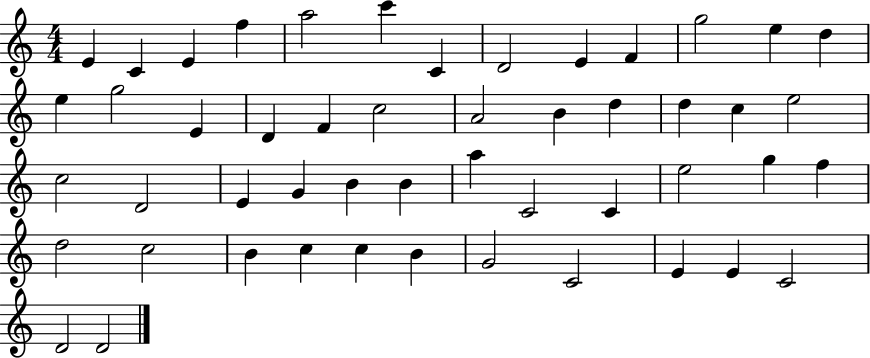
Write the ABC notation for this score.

X:1
T:
M:4/4
L:1/8
K:C
E2 C2 E2 f2 | a4 c'2 C2 | D4 E2 F2 | g4 e2 d2 |
e2 g4 E2 | D2 F2 c4 | A4 B2 d2 | d2 c2 e4 |
c4 D4 | E2 G2 B2 B2 | a2 C4 C2 | e4 g2 f2 |
d4 c4 | B2 c2 c2 B2 | G4 C4 | E2 E2 C4 |
D4 D4 |]